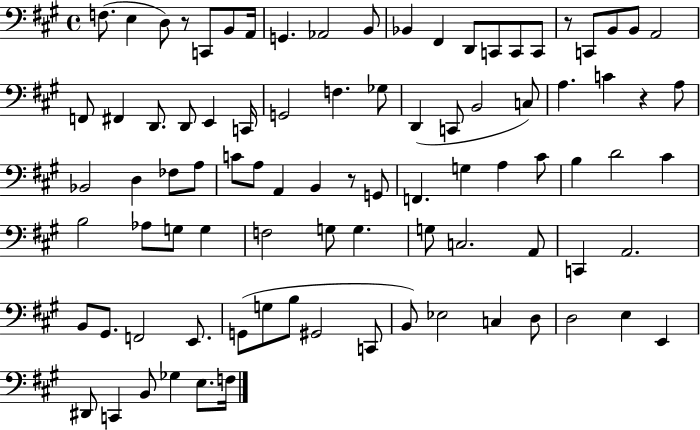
F3/e. E3/q D3/e R/e C2/e B2/e A2/s G2/q. Ab2/h B2/e Bb2/q F#2/q D2/e C2/e C2/e C2/e R/e C2/e B2/e B2/e A2/h F2/e F#2/q D2/e. D2/e E2/q C2/s G2/h F3/q. Gb3/e D2/q C2/e B2/h C3/e A3/q. C4/q R/q A3/e Bb2/h D3/q Fb3/e A3/e C4/e A3/e A2/q B2/q R/e G2/e F2/q. G3/q A3/q C#4/e B3/q D4/h C#4/q B3/h Ab3/e G3/e G3/q F3/h G3/e G3/q. G3/e C3/h. A2/e C2/q A2/h. B2/e G#2/e. F2/h E2/e. G2/e G3/e B3/e G#2/h C2/e B2/e Eb3/h C3/q D3/e D3/h E3/q E2/q D#2/e C2/q B2/e Gb3/q E3/e. F3/s